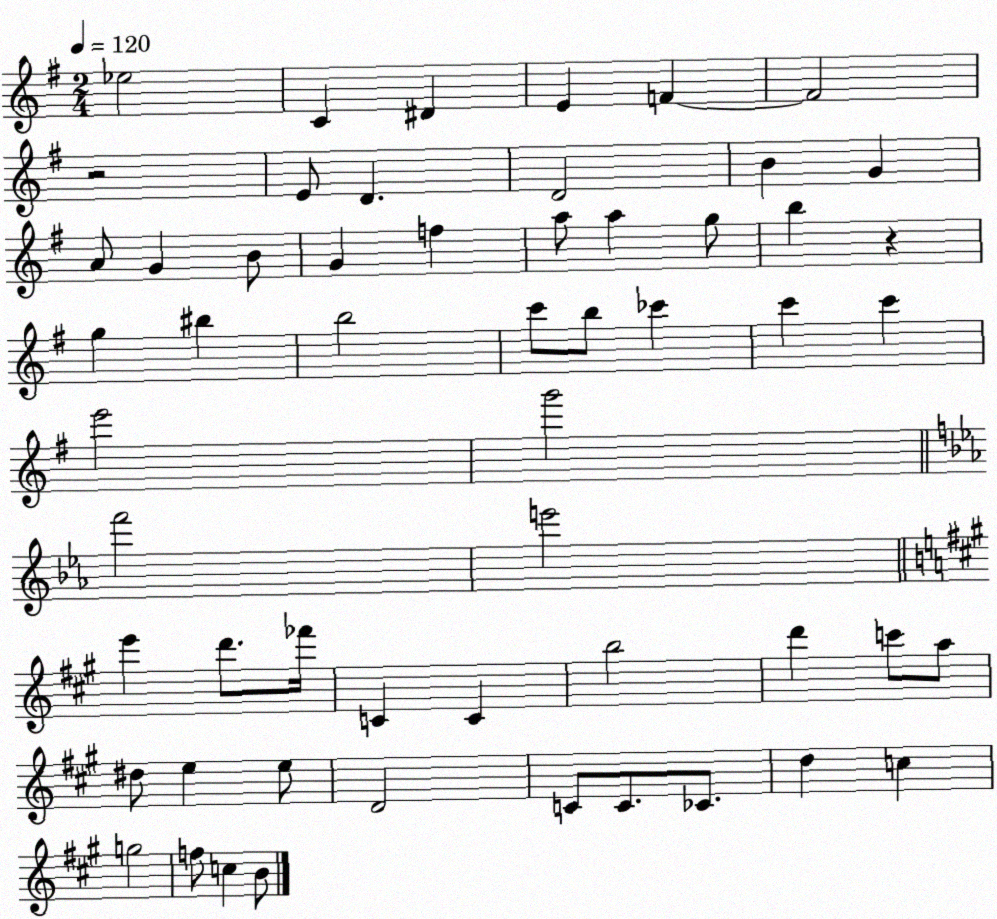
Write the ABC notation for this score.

X:1
T:
M:2/4
L:1/8
Q:1/4=120
K:G
_e4 | C2 ^D2 | E2 =F2- | =F4 |
z4 | E D3 | D4 | B2 G2 |
A G2 B | G2 =f2 | a a2 g | b2 z2 |
g2 ^b2 | b4 | c' b _c'2 | c'2 c'2 |
e'4 | g'4 ||
K:Eb
f'4 | =e'4 ||
K:A
e'2 d'3/2 _f'/2 | =C2 =C2 | b4 | d'2 =c' a |
^d e2 e | D4 | =C =C3/2 _C3/2 | d2 =c2 |
=g4 | =f =c2 B |]